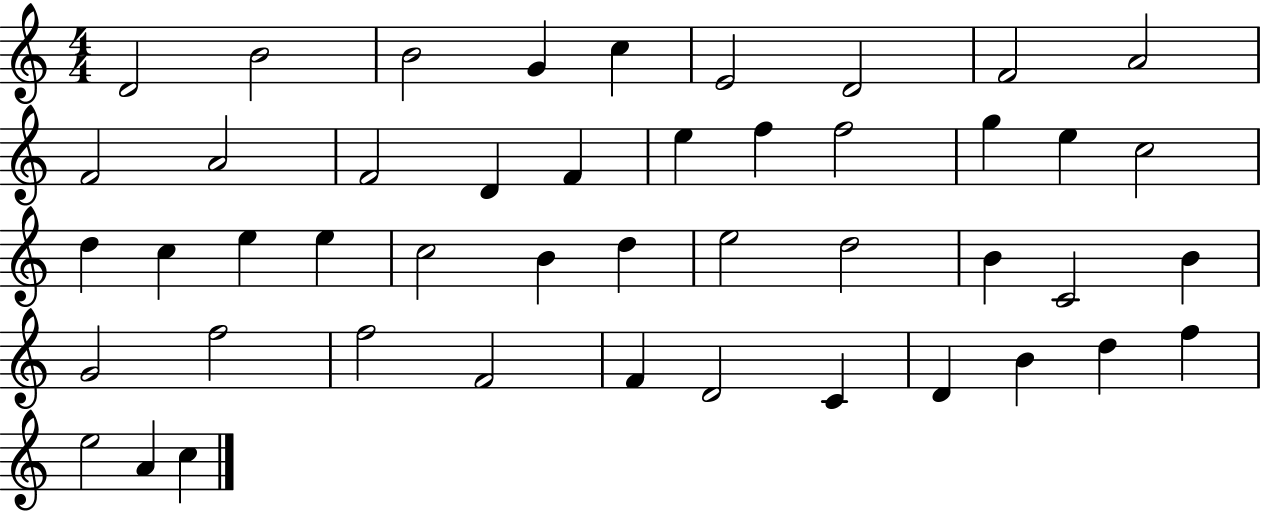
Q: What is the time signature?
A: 4/4